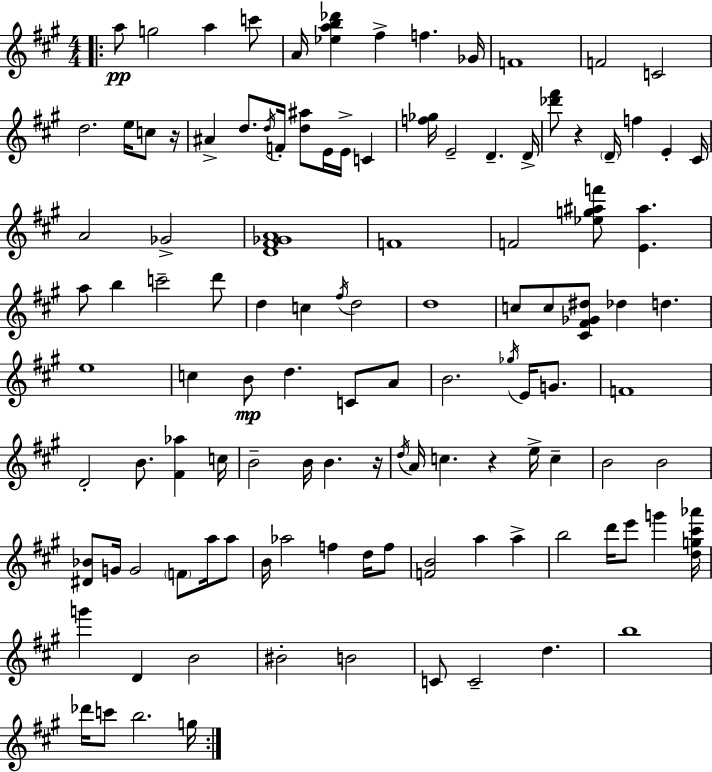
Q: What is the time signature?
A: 4/4